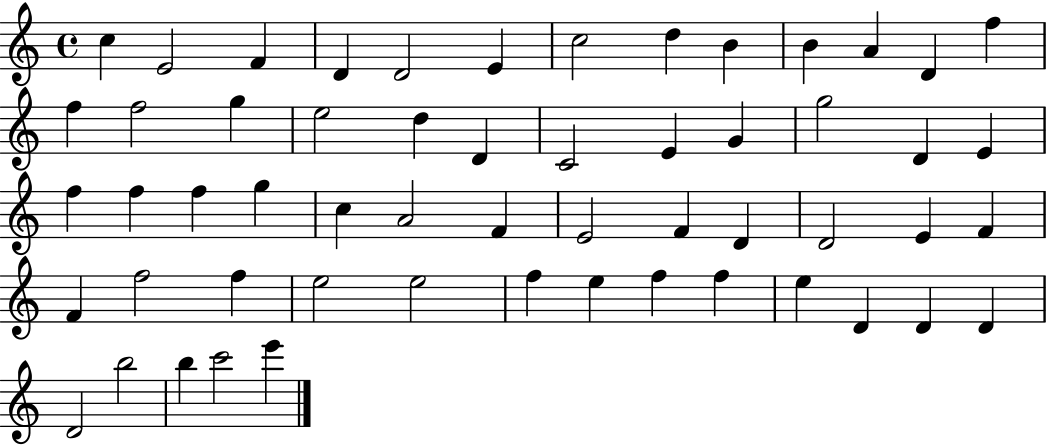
C5/q E4/h F4/q D4/q D4/h E4/q C5/h D5/q B4/q B4/q A4/q D4/q F5/q F5/q F5/h G5/q E5/h D5/q D4/q C4/h E4/q G4/q G5/h D4/q E4/q F5/q F5/q F5/q G5/q C5/q A4/h F4/q E4/h F4/q D4/q D4/h E4/q F4/q F4/q F5/h F5/q E5/h E5/h F5/q E5/q F5/q F5/q E5/q D4/q D4/q D4/q D4/h B5/h B5/q C6/h E6/q